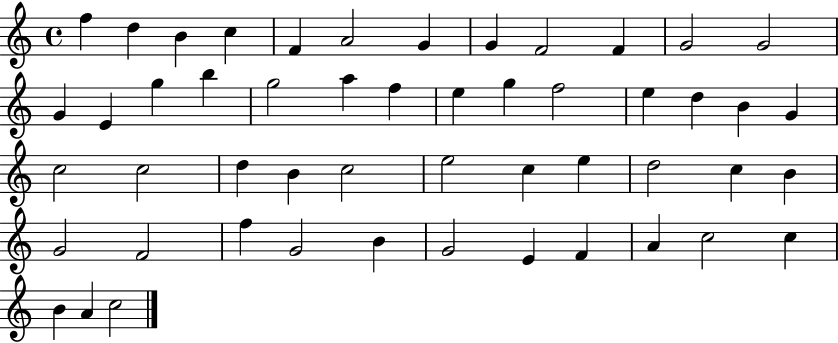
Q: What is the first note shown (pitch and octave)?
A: F5